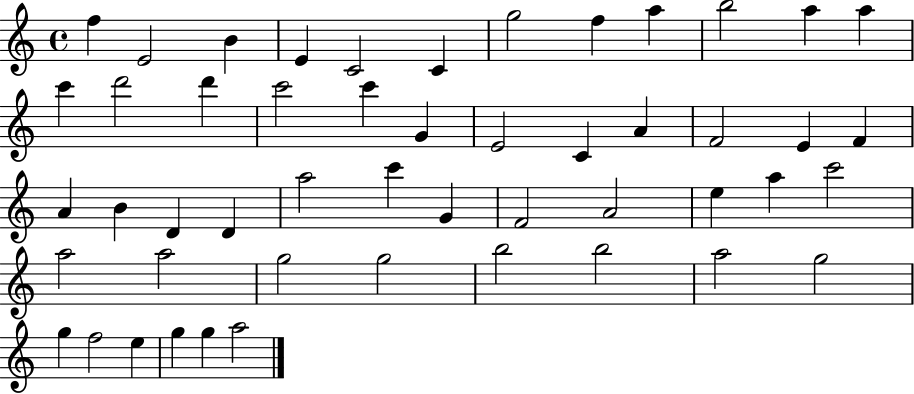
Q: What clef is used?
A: treble